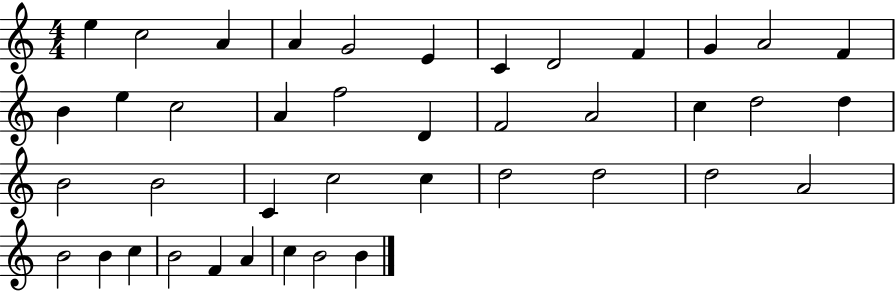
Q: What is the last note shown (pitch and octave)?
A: B4